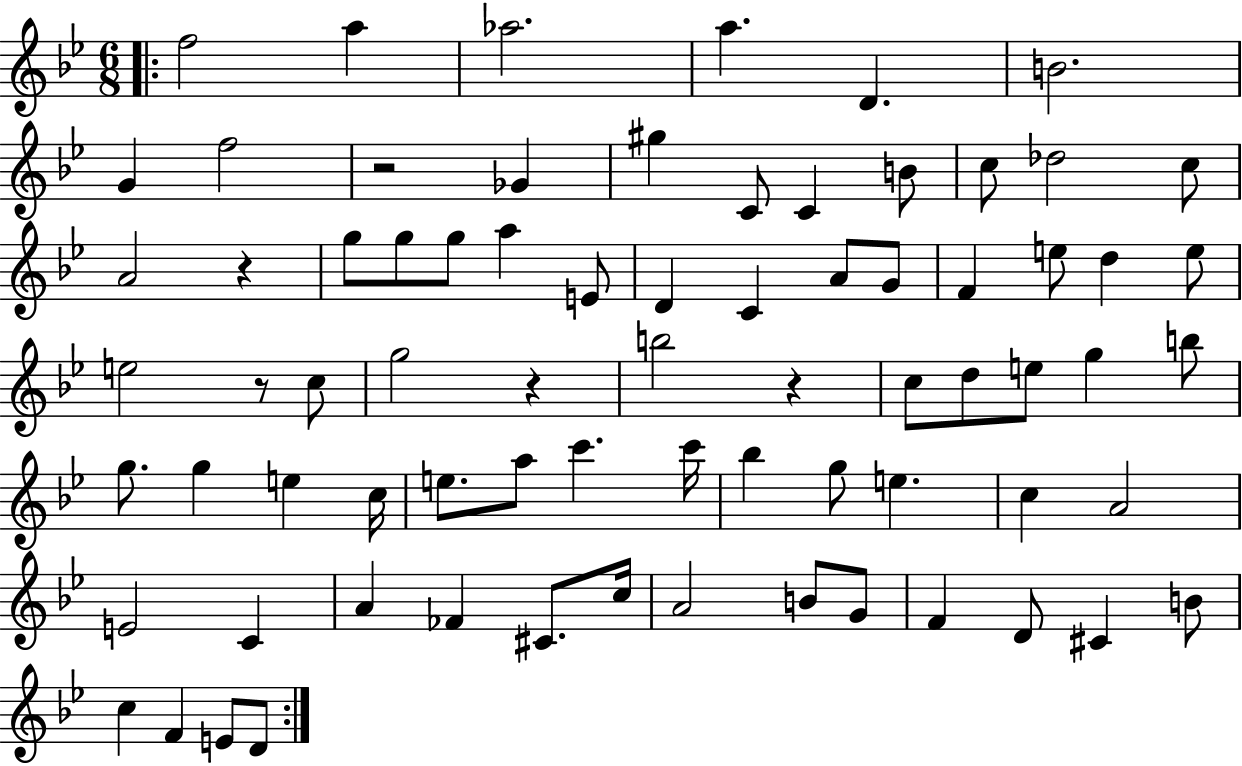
F5/h A5/q Ab5/h. A5/q. D4/q. B4/h. G4/q F5/h R/h Gb4/q G#5/q C4/e C4/q B4/e C5/e Db5/h C5/e A4/h R/q G5/e G5/e G5/e A5/q E4/e D4/q C4/q A4/e G4/e F4/q E5/e D5/q E5/e E5/h R/e C5/e G5/h R/q B5/h R/q C5/e D5/e E5/e G5/q B5/e G5/e. G5/q E5/q C5/s E5/e. A5/e C6/q. C6/s Bb5/q G5/e E5/q. C5/q A4/h E4/h C4/q A4/q Fb4/q C#4/e. C5/s A4/h B4/e G4/e F4/q D4/e C#4/q B4/e C5/q F4/q E4/e D4/e